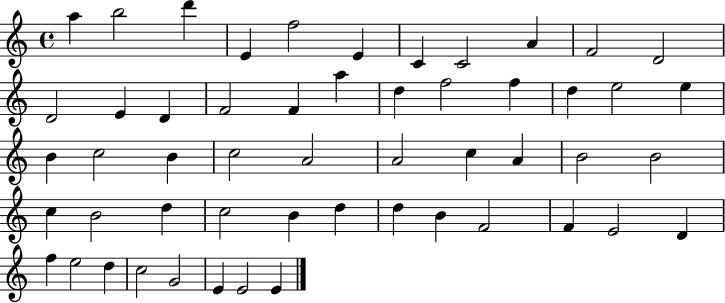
X:1
T:
M:C
L:1/8
K:C
a2 b4 d'2 | E2 f4 E2 | C2 C4 A2 | F4 D4 |
D4 E2 D2 | F4 F2 a2 | d2 f4 f2 | d2 e4 e2 |
B2 c4 B2 | c4 A4 | A4 c2 A2 | B4 B4 |
c2 B4 d2 | c4 B2 d2 | d2 B2 F4 | F2 E4 D2 |
f2 e4 d2 | c4 G4 | E2 E4 E2 |]